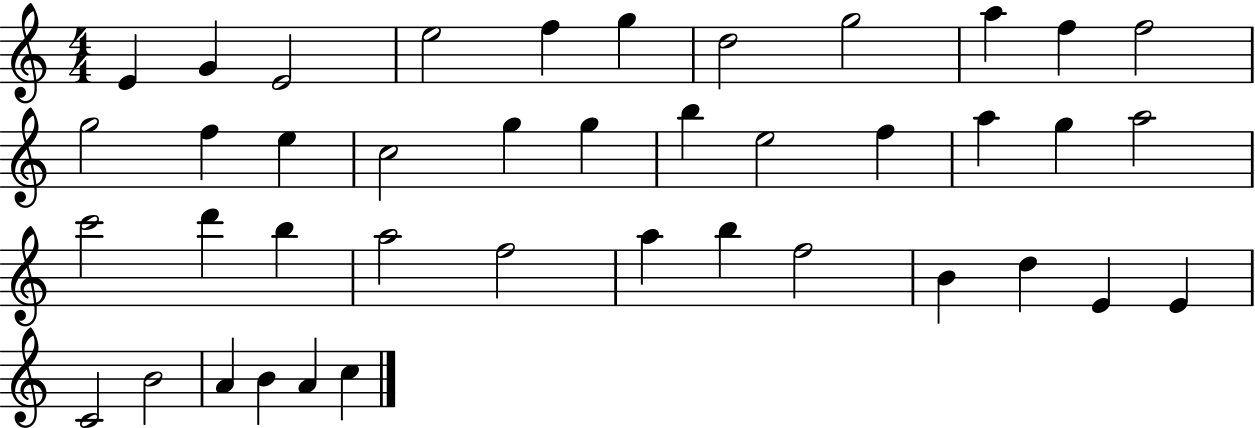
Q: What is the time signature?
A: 4/4